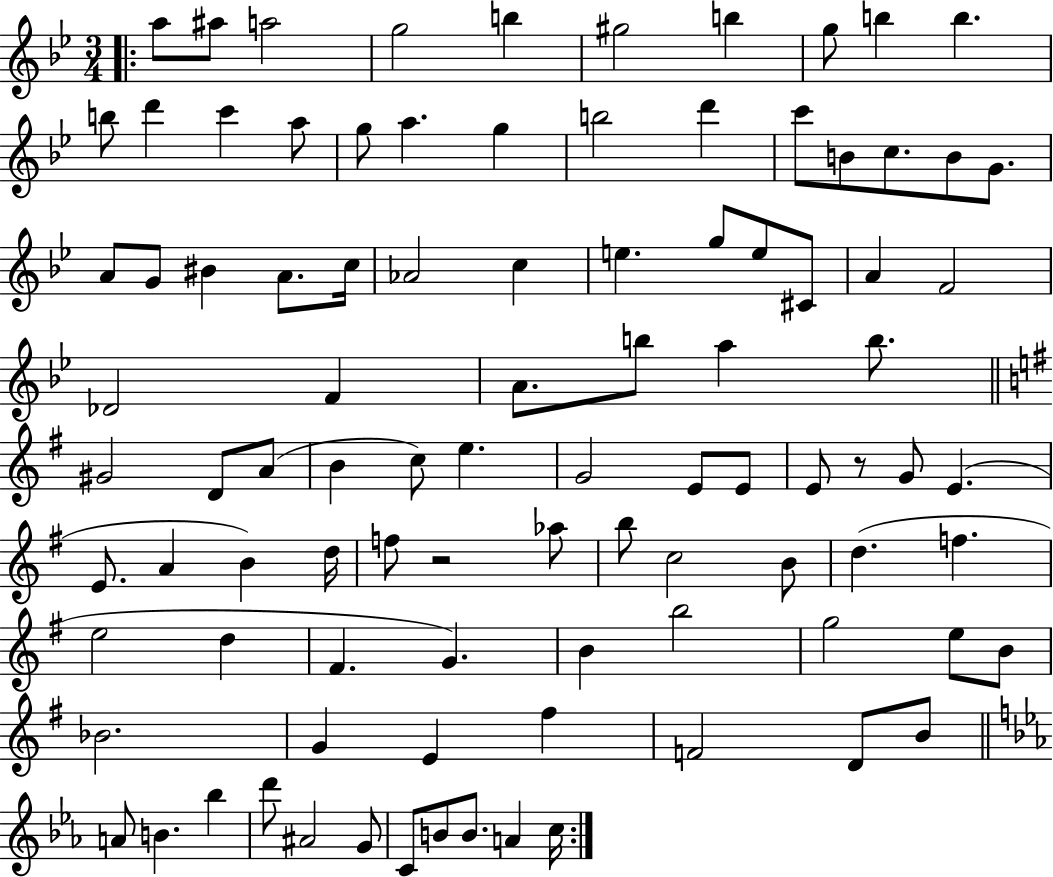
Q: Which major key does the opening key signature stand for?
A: Bb major